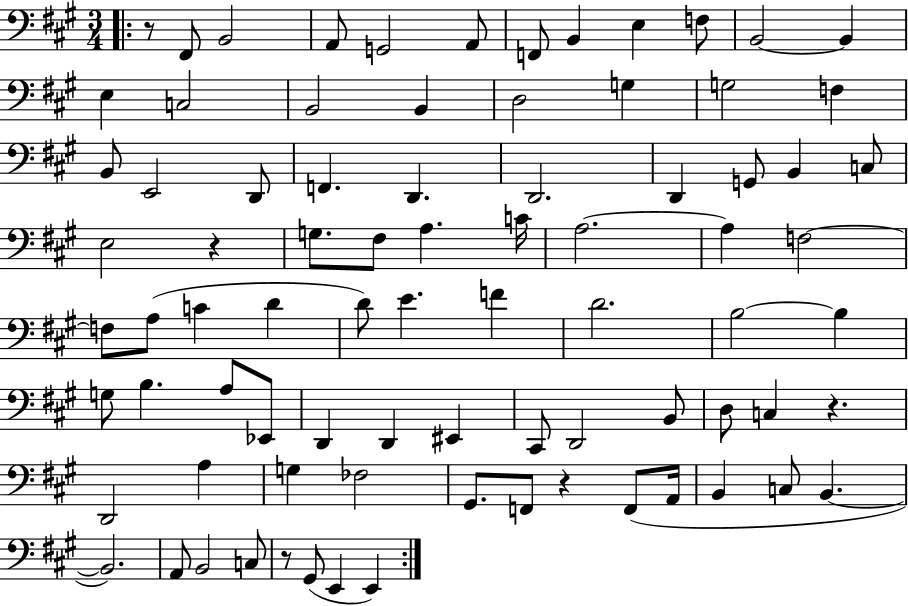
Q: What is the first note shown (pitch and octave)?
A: F#2